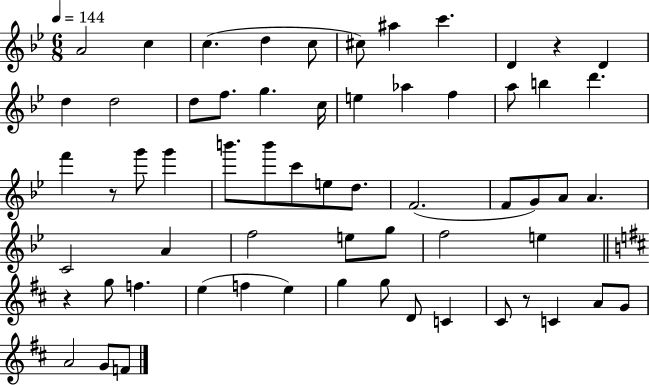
A4/h C5/q C5/q. D5/q C5/e C#5/e A#5/q C6/q. D4/q R/q D4/q D5/q D5/h D5/e F5/e. G5/q. C5/s E5/q Ab5/q F5/q A5/e B5/q D6/q. F6/q R/e G6/e G6/q B6/e. B6/e C6/e E5/e D5/e. F4/h. F4/e G4/e A4/e A4/q. C4/h A4/q F5/h E5/e G5/e F5/h E5/q R/q G5/e F5/q. E5/q F5/q E5/q G5/q G5/e D4/e C4/q C#4/e R/e C4/q A4/e G4/e A4/h G4/e F4/e